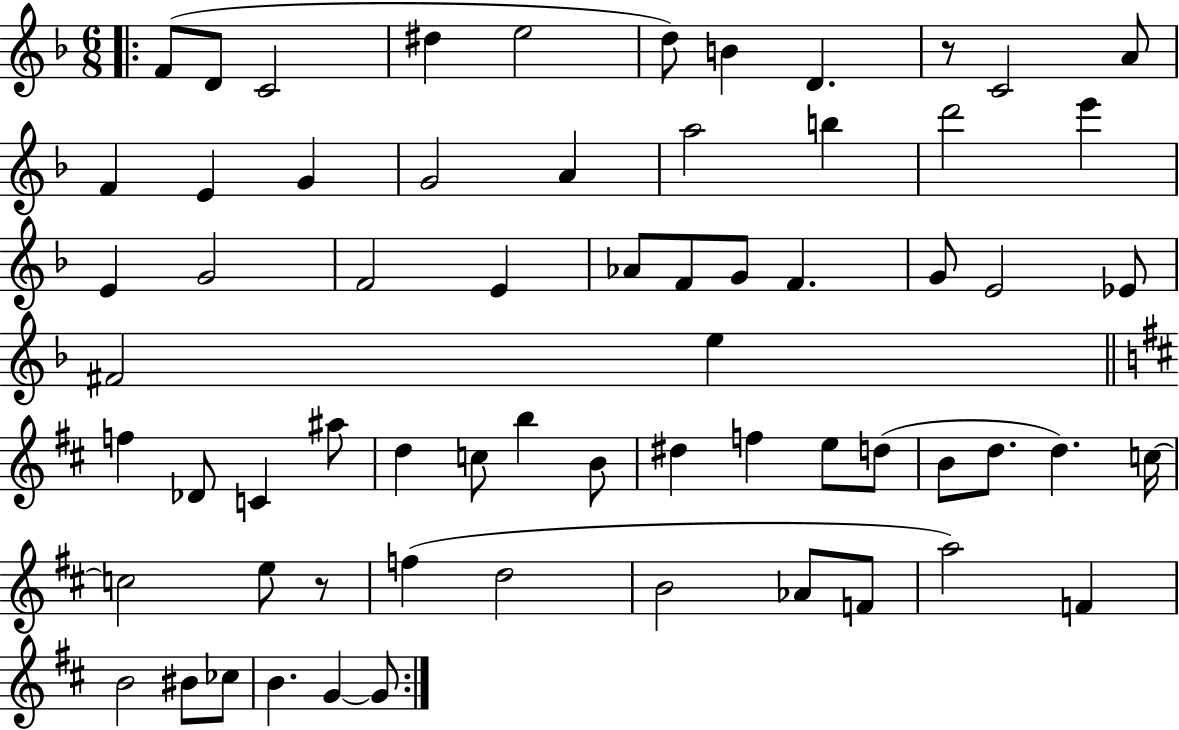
X:1
T:
M:6/8
L:1/8
K:F
|: (F D C4 | ^d2 e4 | d) =B2 D3 | z C4 A |
F2 E2 G2 | G4 A2 | a4 =b2 | d'4 e'2 |
E2 G4 | F4 E2 | _A F G F3 | G E4 _E |
^F4 e2 ||
K:Bm
=f2 _D =C2 ^a | d2 =c b2 B | ^d2 =f2 e (=d | B d3/2 d3) =c/2- |
=c4 e z | (=f2 d4 | B4 _A =F | a4) =F2 |
B4 ^B _c | B3 G2- G :|